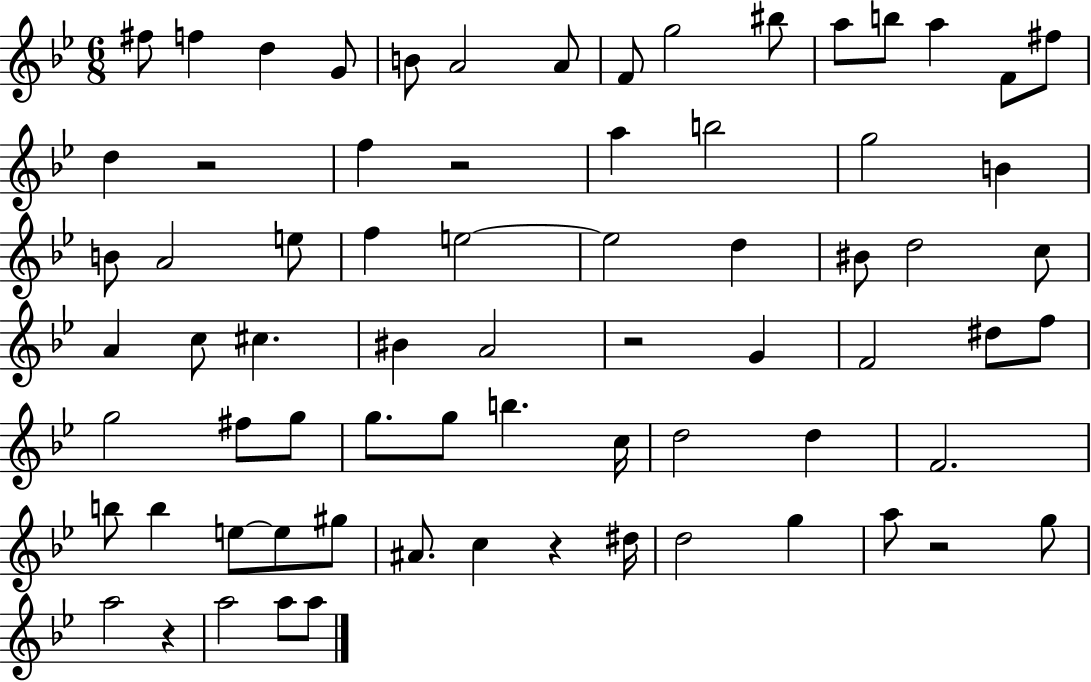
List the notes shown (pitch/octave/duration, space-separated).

F#5/e F5/q D5/q G4/e B4/e A4/h A4/e F4/e G5/h B#5/e A5/e B5/e A5/q F4/e F#5/e D5/q R/h F5/q R/h A5/q B5/h G5/h B4/q B4/e A4/h E5/e F5/q E5/h E5/h D5/q B#4/e D5/h C5/e A4/q C5/e C#5/q. B#4/q A4/h R/h G4/q F4/h D#5/e F5/e G5/h F#5/e G5/e G5/e. G5/e B5/q. C5/s D5/h D5/q F4/h. B5/e B5/q E5/e E5/e G#5/e A#4/e. C5/q R/q D#5/s D5/h G5/q A5/e R/h G5/e A5/h R/q A5/h A5/e A5/e